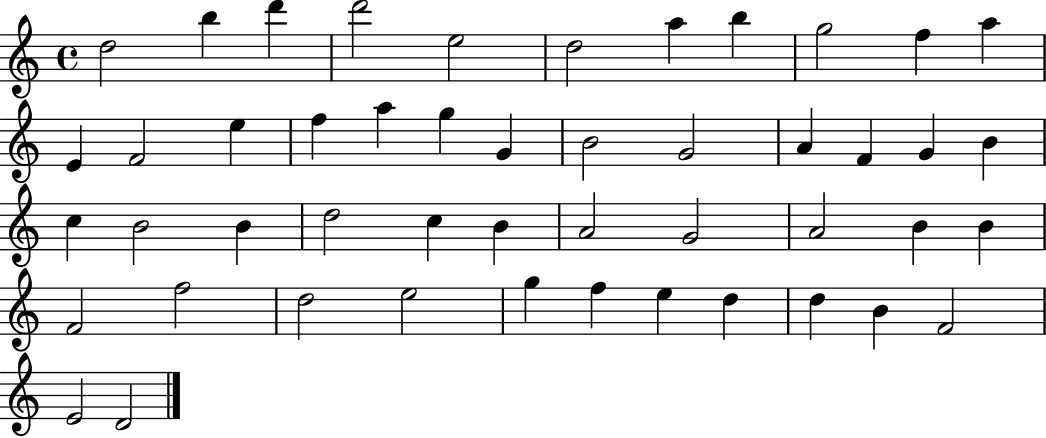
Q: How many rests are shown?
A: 0